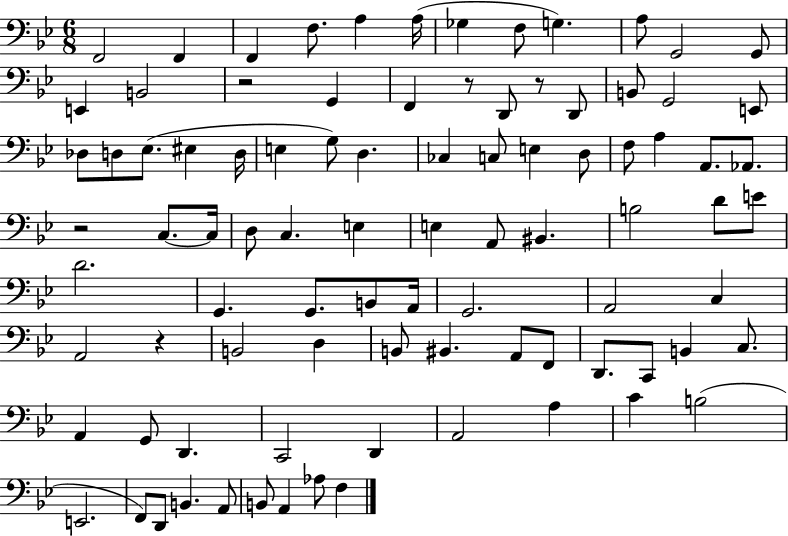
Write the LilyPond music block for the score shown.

{
  \clef bass
  \numericTimeSignature
  \time 6/8
  \key bes \major
  f,2 f,4 | f,4 f8. a4 a16( | ges4 f8 g4.) | a8 g,2 g,8 | \break e,4 b,2 | r2 g,4 | f,4 r8 d,8 r8 d,8 | b,8 g,2 e,8 | \break des8 d8 ees8.( eis4 d16 | e4 g8) d4. | ces4 c8 e4 d8 | f8 a4 a,8. aes,8. | \break r2 c8.~ c16 | d8 c4. e4 | e4 a,8 bis,4. | b2 d'8 e'8 | \break d'2. | g,4. g,8. b,8 a,16 | g,2. | a,2 c4 | \break a,2 r4 | b,2 d4 | b,8 bis,4. a,8 f,8 | d,8. c,8 b,4 c8. | \break a,4 g,8 d,4. | c,2 d,4 | a,2 a4 | c'4 b2( | \break e,2. | f,8) d,8 b,4. a,8 | b,8 a,4 aes8 f4 | \bar "|."
}